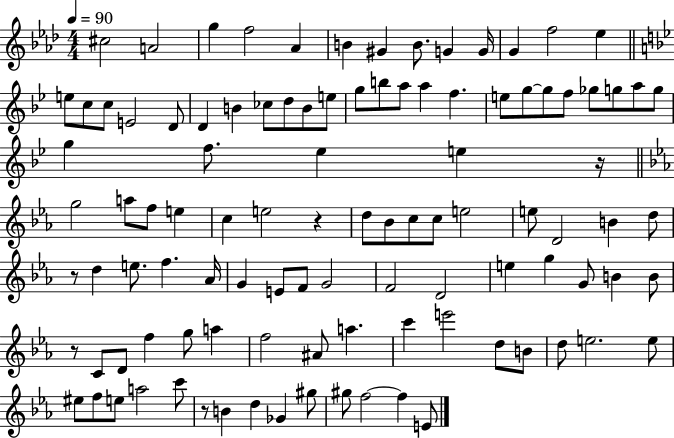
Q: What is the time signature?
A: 4/4